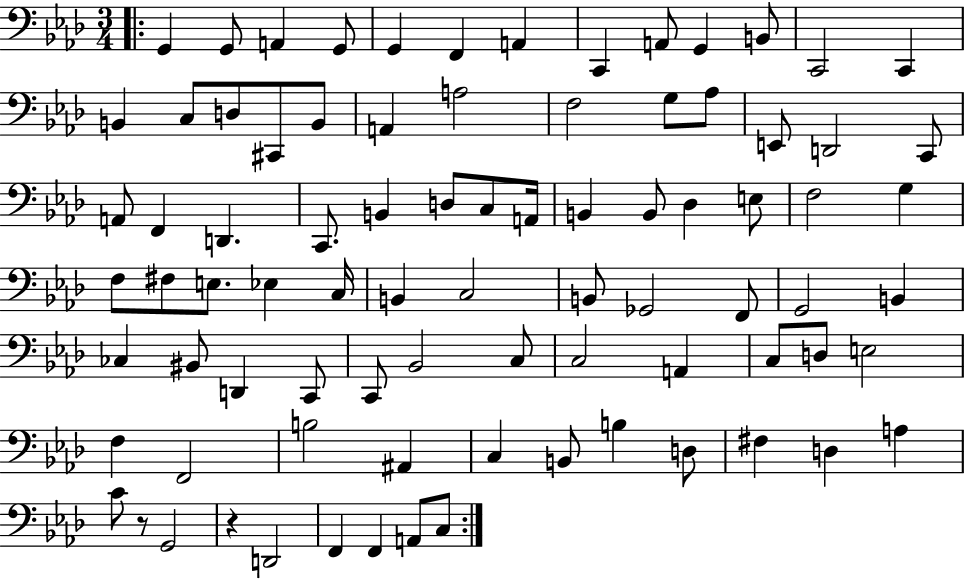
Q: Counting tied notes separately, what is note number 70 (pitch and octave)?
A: B2